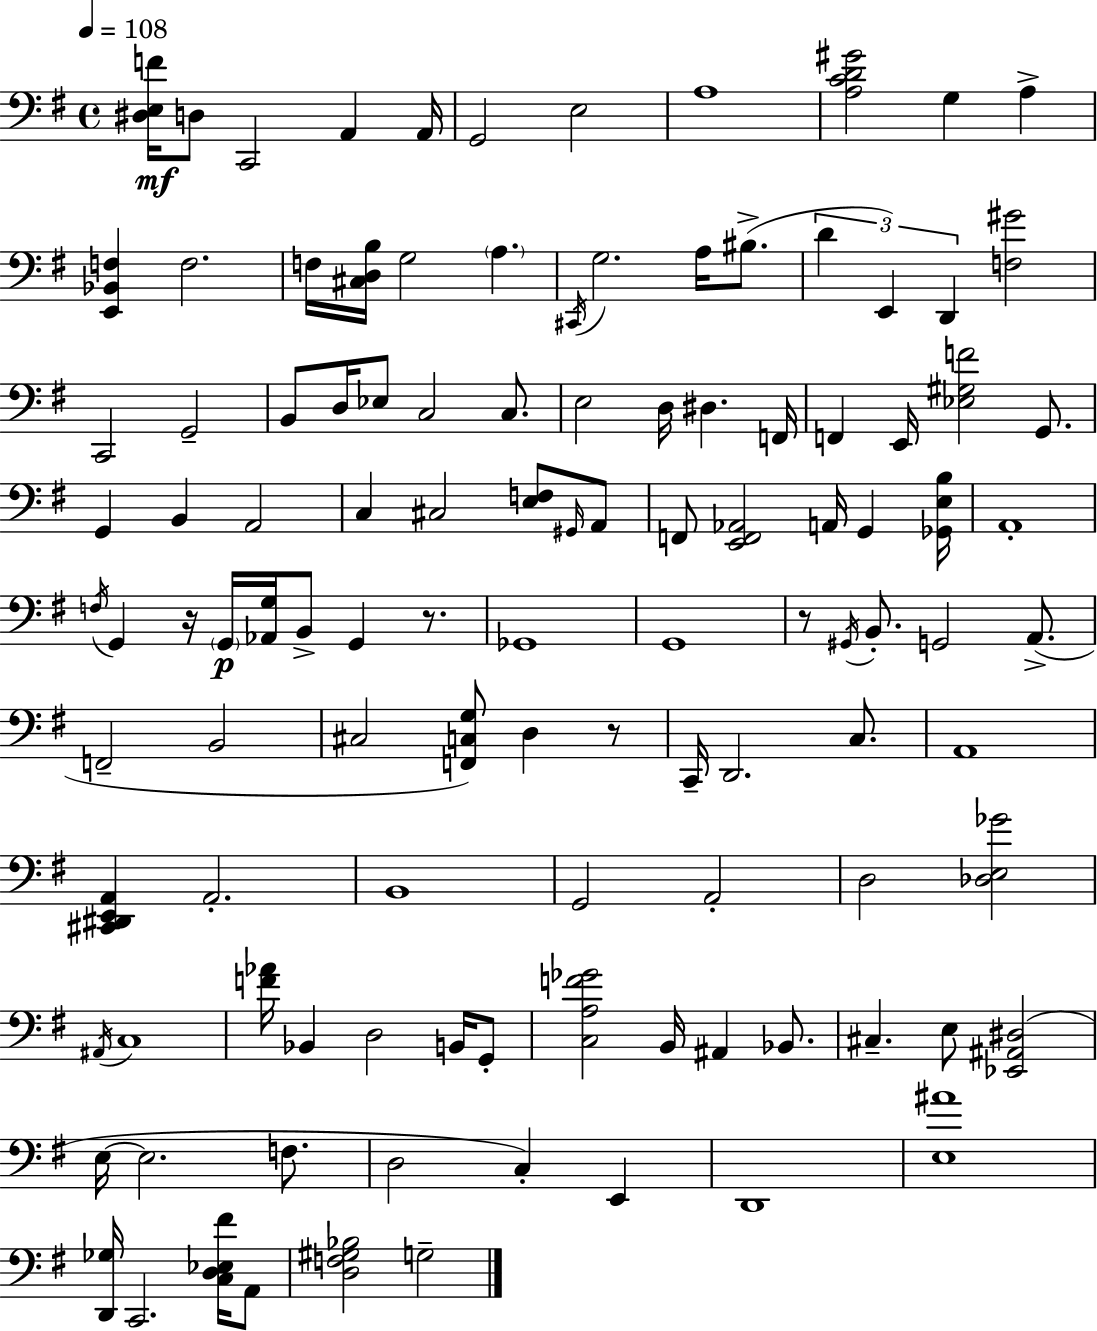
{
  \clef bass
  \time 4/4
  \defaultTimeSignature
  \key g \major
  \tempo 4 = 108
  <dis e f'>16\mf d8 c,2 a,4 a,16 | g,2 e2 | a1 | <a c' d' gis'>2 g4 a4-> | \break <e, bes, f>4 f2. | f16 <cis d b>16 g2 \parenthesize a4. | \acciaccatura { cis,16 } g2. a16 bis8.->( | \tuplet 3/2 { d'4 e,4) d,4 } <f gis'>2 | \break c,2 g,2-- | b,8 d16 ees8 c2 c8. | e2 d16 dis4. f,16 | f,4 e,16 <ees gis f'>2 g,8. | \break g,4 b,4 a,2 | c4 cis2 <e f>8 \grace { gis,16 } a,8 | f,8 <e, f, aes,>2 a,16 g,4 <ges, e b>16 | a,1-. | \break \acciaccatura { f16 } g,4 r16 \parenthesize g,16\p <aes, g>16 b,8-> g,4 r8. | ges,1 | g,1 | r8 \acciaccatura { gis,16 } b,8.-. g,2 a,8.->( | \break f,2-- b,2 | cis2 <f, c g>8) d4 r8 | c,16-- d,2. c8. | a,1 | \break <cis, dis, e, a,>4 a,2.-. | b,1 | g,2 a,2-. | d2 <des e ges'>2 | \break \acciaccatura { ais,16 } c1 | <f' aes'>16 bes,4 d2 b,16 g,8-. | <c a f' ges'>2 b,16 ais,4 bes,8. | cis4.-- e8 <ees, ais, dis>2( | \break e16~ e2. f8. | d2 c4-.) e,4 | d,1 | <e ais'>1 | \break <d, ges>16 c,2. <c d ees fis'>16 a,8 | <d f gis bes>2 g2-- | \bar "|."
}